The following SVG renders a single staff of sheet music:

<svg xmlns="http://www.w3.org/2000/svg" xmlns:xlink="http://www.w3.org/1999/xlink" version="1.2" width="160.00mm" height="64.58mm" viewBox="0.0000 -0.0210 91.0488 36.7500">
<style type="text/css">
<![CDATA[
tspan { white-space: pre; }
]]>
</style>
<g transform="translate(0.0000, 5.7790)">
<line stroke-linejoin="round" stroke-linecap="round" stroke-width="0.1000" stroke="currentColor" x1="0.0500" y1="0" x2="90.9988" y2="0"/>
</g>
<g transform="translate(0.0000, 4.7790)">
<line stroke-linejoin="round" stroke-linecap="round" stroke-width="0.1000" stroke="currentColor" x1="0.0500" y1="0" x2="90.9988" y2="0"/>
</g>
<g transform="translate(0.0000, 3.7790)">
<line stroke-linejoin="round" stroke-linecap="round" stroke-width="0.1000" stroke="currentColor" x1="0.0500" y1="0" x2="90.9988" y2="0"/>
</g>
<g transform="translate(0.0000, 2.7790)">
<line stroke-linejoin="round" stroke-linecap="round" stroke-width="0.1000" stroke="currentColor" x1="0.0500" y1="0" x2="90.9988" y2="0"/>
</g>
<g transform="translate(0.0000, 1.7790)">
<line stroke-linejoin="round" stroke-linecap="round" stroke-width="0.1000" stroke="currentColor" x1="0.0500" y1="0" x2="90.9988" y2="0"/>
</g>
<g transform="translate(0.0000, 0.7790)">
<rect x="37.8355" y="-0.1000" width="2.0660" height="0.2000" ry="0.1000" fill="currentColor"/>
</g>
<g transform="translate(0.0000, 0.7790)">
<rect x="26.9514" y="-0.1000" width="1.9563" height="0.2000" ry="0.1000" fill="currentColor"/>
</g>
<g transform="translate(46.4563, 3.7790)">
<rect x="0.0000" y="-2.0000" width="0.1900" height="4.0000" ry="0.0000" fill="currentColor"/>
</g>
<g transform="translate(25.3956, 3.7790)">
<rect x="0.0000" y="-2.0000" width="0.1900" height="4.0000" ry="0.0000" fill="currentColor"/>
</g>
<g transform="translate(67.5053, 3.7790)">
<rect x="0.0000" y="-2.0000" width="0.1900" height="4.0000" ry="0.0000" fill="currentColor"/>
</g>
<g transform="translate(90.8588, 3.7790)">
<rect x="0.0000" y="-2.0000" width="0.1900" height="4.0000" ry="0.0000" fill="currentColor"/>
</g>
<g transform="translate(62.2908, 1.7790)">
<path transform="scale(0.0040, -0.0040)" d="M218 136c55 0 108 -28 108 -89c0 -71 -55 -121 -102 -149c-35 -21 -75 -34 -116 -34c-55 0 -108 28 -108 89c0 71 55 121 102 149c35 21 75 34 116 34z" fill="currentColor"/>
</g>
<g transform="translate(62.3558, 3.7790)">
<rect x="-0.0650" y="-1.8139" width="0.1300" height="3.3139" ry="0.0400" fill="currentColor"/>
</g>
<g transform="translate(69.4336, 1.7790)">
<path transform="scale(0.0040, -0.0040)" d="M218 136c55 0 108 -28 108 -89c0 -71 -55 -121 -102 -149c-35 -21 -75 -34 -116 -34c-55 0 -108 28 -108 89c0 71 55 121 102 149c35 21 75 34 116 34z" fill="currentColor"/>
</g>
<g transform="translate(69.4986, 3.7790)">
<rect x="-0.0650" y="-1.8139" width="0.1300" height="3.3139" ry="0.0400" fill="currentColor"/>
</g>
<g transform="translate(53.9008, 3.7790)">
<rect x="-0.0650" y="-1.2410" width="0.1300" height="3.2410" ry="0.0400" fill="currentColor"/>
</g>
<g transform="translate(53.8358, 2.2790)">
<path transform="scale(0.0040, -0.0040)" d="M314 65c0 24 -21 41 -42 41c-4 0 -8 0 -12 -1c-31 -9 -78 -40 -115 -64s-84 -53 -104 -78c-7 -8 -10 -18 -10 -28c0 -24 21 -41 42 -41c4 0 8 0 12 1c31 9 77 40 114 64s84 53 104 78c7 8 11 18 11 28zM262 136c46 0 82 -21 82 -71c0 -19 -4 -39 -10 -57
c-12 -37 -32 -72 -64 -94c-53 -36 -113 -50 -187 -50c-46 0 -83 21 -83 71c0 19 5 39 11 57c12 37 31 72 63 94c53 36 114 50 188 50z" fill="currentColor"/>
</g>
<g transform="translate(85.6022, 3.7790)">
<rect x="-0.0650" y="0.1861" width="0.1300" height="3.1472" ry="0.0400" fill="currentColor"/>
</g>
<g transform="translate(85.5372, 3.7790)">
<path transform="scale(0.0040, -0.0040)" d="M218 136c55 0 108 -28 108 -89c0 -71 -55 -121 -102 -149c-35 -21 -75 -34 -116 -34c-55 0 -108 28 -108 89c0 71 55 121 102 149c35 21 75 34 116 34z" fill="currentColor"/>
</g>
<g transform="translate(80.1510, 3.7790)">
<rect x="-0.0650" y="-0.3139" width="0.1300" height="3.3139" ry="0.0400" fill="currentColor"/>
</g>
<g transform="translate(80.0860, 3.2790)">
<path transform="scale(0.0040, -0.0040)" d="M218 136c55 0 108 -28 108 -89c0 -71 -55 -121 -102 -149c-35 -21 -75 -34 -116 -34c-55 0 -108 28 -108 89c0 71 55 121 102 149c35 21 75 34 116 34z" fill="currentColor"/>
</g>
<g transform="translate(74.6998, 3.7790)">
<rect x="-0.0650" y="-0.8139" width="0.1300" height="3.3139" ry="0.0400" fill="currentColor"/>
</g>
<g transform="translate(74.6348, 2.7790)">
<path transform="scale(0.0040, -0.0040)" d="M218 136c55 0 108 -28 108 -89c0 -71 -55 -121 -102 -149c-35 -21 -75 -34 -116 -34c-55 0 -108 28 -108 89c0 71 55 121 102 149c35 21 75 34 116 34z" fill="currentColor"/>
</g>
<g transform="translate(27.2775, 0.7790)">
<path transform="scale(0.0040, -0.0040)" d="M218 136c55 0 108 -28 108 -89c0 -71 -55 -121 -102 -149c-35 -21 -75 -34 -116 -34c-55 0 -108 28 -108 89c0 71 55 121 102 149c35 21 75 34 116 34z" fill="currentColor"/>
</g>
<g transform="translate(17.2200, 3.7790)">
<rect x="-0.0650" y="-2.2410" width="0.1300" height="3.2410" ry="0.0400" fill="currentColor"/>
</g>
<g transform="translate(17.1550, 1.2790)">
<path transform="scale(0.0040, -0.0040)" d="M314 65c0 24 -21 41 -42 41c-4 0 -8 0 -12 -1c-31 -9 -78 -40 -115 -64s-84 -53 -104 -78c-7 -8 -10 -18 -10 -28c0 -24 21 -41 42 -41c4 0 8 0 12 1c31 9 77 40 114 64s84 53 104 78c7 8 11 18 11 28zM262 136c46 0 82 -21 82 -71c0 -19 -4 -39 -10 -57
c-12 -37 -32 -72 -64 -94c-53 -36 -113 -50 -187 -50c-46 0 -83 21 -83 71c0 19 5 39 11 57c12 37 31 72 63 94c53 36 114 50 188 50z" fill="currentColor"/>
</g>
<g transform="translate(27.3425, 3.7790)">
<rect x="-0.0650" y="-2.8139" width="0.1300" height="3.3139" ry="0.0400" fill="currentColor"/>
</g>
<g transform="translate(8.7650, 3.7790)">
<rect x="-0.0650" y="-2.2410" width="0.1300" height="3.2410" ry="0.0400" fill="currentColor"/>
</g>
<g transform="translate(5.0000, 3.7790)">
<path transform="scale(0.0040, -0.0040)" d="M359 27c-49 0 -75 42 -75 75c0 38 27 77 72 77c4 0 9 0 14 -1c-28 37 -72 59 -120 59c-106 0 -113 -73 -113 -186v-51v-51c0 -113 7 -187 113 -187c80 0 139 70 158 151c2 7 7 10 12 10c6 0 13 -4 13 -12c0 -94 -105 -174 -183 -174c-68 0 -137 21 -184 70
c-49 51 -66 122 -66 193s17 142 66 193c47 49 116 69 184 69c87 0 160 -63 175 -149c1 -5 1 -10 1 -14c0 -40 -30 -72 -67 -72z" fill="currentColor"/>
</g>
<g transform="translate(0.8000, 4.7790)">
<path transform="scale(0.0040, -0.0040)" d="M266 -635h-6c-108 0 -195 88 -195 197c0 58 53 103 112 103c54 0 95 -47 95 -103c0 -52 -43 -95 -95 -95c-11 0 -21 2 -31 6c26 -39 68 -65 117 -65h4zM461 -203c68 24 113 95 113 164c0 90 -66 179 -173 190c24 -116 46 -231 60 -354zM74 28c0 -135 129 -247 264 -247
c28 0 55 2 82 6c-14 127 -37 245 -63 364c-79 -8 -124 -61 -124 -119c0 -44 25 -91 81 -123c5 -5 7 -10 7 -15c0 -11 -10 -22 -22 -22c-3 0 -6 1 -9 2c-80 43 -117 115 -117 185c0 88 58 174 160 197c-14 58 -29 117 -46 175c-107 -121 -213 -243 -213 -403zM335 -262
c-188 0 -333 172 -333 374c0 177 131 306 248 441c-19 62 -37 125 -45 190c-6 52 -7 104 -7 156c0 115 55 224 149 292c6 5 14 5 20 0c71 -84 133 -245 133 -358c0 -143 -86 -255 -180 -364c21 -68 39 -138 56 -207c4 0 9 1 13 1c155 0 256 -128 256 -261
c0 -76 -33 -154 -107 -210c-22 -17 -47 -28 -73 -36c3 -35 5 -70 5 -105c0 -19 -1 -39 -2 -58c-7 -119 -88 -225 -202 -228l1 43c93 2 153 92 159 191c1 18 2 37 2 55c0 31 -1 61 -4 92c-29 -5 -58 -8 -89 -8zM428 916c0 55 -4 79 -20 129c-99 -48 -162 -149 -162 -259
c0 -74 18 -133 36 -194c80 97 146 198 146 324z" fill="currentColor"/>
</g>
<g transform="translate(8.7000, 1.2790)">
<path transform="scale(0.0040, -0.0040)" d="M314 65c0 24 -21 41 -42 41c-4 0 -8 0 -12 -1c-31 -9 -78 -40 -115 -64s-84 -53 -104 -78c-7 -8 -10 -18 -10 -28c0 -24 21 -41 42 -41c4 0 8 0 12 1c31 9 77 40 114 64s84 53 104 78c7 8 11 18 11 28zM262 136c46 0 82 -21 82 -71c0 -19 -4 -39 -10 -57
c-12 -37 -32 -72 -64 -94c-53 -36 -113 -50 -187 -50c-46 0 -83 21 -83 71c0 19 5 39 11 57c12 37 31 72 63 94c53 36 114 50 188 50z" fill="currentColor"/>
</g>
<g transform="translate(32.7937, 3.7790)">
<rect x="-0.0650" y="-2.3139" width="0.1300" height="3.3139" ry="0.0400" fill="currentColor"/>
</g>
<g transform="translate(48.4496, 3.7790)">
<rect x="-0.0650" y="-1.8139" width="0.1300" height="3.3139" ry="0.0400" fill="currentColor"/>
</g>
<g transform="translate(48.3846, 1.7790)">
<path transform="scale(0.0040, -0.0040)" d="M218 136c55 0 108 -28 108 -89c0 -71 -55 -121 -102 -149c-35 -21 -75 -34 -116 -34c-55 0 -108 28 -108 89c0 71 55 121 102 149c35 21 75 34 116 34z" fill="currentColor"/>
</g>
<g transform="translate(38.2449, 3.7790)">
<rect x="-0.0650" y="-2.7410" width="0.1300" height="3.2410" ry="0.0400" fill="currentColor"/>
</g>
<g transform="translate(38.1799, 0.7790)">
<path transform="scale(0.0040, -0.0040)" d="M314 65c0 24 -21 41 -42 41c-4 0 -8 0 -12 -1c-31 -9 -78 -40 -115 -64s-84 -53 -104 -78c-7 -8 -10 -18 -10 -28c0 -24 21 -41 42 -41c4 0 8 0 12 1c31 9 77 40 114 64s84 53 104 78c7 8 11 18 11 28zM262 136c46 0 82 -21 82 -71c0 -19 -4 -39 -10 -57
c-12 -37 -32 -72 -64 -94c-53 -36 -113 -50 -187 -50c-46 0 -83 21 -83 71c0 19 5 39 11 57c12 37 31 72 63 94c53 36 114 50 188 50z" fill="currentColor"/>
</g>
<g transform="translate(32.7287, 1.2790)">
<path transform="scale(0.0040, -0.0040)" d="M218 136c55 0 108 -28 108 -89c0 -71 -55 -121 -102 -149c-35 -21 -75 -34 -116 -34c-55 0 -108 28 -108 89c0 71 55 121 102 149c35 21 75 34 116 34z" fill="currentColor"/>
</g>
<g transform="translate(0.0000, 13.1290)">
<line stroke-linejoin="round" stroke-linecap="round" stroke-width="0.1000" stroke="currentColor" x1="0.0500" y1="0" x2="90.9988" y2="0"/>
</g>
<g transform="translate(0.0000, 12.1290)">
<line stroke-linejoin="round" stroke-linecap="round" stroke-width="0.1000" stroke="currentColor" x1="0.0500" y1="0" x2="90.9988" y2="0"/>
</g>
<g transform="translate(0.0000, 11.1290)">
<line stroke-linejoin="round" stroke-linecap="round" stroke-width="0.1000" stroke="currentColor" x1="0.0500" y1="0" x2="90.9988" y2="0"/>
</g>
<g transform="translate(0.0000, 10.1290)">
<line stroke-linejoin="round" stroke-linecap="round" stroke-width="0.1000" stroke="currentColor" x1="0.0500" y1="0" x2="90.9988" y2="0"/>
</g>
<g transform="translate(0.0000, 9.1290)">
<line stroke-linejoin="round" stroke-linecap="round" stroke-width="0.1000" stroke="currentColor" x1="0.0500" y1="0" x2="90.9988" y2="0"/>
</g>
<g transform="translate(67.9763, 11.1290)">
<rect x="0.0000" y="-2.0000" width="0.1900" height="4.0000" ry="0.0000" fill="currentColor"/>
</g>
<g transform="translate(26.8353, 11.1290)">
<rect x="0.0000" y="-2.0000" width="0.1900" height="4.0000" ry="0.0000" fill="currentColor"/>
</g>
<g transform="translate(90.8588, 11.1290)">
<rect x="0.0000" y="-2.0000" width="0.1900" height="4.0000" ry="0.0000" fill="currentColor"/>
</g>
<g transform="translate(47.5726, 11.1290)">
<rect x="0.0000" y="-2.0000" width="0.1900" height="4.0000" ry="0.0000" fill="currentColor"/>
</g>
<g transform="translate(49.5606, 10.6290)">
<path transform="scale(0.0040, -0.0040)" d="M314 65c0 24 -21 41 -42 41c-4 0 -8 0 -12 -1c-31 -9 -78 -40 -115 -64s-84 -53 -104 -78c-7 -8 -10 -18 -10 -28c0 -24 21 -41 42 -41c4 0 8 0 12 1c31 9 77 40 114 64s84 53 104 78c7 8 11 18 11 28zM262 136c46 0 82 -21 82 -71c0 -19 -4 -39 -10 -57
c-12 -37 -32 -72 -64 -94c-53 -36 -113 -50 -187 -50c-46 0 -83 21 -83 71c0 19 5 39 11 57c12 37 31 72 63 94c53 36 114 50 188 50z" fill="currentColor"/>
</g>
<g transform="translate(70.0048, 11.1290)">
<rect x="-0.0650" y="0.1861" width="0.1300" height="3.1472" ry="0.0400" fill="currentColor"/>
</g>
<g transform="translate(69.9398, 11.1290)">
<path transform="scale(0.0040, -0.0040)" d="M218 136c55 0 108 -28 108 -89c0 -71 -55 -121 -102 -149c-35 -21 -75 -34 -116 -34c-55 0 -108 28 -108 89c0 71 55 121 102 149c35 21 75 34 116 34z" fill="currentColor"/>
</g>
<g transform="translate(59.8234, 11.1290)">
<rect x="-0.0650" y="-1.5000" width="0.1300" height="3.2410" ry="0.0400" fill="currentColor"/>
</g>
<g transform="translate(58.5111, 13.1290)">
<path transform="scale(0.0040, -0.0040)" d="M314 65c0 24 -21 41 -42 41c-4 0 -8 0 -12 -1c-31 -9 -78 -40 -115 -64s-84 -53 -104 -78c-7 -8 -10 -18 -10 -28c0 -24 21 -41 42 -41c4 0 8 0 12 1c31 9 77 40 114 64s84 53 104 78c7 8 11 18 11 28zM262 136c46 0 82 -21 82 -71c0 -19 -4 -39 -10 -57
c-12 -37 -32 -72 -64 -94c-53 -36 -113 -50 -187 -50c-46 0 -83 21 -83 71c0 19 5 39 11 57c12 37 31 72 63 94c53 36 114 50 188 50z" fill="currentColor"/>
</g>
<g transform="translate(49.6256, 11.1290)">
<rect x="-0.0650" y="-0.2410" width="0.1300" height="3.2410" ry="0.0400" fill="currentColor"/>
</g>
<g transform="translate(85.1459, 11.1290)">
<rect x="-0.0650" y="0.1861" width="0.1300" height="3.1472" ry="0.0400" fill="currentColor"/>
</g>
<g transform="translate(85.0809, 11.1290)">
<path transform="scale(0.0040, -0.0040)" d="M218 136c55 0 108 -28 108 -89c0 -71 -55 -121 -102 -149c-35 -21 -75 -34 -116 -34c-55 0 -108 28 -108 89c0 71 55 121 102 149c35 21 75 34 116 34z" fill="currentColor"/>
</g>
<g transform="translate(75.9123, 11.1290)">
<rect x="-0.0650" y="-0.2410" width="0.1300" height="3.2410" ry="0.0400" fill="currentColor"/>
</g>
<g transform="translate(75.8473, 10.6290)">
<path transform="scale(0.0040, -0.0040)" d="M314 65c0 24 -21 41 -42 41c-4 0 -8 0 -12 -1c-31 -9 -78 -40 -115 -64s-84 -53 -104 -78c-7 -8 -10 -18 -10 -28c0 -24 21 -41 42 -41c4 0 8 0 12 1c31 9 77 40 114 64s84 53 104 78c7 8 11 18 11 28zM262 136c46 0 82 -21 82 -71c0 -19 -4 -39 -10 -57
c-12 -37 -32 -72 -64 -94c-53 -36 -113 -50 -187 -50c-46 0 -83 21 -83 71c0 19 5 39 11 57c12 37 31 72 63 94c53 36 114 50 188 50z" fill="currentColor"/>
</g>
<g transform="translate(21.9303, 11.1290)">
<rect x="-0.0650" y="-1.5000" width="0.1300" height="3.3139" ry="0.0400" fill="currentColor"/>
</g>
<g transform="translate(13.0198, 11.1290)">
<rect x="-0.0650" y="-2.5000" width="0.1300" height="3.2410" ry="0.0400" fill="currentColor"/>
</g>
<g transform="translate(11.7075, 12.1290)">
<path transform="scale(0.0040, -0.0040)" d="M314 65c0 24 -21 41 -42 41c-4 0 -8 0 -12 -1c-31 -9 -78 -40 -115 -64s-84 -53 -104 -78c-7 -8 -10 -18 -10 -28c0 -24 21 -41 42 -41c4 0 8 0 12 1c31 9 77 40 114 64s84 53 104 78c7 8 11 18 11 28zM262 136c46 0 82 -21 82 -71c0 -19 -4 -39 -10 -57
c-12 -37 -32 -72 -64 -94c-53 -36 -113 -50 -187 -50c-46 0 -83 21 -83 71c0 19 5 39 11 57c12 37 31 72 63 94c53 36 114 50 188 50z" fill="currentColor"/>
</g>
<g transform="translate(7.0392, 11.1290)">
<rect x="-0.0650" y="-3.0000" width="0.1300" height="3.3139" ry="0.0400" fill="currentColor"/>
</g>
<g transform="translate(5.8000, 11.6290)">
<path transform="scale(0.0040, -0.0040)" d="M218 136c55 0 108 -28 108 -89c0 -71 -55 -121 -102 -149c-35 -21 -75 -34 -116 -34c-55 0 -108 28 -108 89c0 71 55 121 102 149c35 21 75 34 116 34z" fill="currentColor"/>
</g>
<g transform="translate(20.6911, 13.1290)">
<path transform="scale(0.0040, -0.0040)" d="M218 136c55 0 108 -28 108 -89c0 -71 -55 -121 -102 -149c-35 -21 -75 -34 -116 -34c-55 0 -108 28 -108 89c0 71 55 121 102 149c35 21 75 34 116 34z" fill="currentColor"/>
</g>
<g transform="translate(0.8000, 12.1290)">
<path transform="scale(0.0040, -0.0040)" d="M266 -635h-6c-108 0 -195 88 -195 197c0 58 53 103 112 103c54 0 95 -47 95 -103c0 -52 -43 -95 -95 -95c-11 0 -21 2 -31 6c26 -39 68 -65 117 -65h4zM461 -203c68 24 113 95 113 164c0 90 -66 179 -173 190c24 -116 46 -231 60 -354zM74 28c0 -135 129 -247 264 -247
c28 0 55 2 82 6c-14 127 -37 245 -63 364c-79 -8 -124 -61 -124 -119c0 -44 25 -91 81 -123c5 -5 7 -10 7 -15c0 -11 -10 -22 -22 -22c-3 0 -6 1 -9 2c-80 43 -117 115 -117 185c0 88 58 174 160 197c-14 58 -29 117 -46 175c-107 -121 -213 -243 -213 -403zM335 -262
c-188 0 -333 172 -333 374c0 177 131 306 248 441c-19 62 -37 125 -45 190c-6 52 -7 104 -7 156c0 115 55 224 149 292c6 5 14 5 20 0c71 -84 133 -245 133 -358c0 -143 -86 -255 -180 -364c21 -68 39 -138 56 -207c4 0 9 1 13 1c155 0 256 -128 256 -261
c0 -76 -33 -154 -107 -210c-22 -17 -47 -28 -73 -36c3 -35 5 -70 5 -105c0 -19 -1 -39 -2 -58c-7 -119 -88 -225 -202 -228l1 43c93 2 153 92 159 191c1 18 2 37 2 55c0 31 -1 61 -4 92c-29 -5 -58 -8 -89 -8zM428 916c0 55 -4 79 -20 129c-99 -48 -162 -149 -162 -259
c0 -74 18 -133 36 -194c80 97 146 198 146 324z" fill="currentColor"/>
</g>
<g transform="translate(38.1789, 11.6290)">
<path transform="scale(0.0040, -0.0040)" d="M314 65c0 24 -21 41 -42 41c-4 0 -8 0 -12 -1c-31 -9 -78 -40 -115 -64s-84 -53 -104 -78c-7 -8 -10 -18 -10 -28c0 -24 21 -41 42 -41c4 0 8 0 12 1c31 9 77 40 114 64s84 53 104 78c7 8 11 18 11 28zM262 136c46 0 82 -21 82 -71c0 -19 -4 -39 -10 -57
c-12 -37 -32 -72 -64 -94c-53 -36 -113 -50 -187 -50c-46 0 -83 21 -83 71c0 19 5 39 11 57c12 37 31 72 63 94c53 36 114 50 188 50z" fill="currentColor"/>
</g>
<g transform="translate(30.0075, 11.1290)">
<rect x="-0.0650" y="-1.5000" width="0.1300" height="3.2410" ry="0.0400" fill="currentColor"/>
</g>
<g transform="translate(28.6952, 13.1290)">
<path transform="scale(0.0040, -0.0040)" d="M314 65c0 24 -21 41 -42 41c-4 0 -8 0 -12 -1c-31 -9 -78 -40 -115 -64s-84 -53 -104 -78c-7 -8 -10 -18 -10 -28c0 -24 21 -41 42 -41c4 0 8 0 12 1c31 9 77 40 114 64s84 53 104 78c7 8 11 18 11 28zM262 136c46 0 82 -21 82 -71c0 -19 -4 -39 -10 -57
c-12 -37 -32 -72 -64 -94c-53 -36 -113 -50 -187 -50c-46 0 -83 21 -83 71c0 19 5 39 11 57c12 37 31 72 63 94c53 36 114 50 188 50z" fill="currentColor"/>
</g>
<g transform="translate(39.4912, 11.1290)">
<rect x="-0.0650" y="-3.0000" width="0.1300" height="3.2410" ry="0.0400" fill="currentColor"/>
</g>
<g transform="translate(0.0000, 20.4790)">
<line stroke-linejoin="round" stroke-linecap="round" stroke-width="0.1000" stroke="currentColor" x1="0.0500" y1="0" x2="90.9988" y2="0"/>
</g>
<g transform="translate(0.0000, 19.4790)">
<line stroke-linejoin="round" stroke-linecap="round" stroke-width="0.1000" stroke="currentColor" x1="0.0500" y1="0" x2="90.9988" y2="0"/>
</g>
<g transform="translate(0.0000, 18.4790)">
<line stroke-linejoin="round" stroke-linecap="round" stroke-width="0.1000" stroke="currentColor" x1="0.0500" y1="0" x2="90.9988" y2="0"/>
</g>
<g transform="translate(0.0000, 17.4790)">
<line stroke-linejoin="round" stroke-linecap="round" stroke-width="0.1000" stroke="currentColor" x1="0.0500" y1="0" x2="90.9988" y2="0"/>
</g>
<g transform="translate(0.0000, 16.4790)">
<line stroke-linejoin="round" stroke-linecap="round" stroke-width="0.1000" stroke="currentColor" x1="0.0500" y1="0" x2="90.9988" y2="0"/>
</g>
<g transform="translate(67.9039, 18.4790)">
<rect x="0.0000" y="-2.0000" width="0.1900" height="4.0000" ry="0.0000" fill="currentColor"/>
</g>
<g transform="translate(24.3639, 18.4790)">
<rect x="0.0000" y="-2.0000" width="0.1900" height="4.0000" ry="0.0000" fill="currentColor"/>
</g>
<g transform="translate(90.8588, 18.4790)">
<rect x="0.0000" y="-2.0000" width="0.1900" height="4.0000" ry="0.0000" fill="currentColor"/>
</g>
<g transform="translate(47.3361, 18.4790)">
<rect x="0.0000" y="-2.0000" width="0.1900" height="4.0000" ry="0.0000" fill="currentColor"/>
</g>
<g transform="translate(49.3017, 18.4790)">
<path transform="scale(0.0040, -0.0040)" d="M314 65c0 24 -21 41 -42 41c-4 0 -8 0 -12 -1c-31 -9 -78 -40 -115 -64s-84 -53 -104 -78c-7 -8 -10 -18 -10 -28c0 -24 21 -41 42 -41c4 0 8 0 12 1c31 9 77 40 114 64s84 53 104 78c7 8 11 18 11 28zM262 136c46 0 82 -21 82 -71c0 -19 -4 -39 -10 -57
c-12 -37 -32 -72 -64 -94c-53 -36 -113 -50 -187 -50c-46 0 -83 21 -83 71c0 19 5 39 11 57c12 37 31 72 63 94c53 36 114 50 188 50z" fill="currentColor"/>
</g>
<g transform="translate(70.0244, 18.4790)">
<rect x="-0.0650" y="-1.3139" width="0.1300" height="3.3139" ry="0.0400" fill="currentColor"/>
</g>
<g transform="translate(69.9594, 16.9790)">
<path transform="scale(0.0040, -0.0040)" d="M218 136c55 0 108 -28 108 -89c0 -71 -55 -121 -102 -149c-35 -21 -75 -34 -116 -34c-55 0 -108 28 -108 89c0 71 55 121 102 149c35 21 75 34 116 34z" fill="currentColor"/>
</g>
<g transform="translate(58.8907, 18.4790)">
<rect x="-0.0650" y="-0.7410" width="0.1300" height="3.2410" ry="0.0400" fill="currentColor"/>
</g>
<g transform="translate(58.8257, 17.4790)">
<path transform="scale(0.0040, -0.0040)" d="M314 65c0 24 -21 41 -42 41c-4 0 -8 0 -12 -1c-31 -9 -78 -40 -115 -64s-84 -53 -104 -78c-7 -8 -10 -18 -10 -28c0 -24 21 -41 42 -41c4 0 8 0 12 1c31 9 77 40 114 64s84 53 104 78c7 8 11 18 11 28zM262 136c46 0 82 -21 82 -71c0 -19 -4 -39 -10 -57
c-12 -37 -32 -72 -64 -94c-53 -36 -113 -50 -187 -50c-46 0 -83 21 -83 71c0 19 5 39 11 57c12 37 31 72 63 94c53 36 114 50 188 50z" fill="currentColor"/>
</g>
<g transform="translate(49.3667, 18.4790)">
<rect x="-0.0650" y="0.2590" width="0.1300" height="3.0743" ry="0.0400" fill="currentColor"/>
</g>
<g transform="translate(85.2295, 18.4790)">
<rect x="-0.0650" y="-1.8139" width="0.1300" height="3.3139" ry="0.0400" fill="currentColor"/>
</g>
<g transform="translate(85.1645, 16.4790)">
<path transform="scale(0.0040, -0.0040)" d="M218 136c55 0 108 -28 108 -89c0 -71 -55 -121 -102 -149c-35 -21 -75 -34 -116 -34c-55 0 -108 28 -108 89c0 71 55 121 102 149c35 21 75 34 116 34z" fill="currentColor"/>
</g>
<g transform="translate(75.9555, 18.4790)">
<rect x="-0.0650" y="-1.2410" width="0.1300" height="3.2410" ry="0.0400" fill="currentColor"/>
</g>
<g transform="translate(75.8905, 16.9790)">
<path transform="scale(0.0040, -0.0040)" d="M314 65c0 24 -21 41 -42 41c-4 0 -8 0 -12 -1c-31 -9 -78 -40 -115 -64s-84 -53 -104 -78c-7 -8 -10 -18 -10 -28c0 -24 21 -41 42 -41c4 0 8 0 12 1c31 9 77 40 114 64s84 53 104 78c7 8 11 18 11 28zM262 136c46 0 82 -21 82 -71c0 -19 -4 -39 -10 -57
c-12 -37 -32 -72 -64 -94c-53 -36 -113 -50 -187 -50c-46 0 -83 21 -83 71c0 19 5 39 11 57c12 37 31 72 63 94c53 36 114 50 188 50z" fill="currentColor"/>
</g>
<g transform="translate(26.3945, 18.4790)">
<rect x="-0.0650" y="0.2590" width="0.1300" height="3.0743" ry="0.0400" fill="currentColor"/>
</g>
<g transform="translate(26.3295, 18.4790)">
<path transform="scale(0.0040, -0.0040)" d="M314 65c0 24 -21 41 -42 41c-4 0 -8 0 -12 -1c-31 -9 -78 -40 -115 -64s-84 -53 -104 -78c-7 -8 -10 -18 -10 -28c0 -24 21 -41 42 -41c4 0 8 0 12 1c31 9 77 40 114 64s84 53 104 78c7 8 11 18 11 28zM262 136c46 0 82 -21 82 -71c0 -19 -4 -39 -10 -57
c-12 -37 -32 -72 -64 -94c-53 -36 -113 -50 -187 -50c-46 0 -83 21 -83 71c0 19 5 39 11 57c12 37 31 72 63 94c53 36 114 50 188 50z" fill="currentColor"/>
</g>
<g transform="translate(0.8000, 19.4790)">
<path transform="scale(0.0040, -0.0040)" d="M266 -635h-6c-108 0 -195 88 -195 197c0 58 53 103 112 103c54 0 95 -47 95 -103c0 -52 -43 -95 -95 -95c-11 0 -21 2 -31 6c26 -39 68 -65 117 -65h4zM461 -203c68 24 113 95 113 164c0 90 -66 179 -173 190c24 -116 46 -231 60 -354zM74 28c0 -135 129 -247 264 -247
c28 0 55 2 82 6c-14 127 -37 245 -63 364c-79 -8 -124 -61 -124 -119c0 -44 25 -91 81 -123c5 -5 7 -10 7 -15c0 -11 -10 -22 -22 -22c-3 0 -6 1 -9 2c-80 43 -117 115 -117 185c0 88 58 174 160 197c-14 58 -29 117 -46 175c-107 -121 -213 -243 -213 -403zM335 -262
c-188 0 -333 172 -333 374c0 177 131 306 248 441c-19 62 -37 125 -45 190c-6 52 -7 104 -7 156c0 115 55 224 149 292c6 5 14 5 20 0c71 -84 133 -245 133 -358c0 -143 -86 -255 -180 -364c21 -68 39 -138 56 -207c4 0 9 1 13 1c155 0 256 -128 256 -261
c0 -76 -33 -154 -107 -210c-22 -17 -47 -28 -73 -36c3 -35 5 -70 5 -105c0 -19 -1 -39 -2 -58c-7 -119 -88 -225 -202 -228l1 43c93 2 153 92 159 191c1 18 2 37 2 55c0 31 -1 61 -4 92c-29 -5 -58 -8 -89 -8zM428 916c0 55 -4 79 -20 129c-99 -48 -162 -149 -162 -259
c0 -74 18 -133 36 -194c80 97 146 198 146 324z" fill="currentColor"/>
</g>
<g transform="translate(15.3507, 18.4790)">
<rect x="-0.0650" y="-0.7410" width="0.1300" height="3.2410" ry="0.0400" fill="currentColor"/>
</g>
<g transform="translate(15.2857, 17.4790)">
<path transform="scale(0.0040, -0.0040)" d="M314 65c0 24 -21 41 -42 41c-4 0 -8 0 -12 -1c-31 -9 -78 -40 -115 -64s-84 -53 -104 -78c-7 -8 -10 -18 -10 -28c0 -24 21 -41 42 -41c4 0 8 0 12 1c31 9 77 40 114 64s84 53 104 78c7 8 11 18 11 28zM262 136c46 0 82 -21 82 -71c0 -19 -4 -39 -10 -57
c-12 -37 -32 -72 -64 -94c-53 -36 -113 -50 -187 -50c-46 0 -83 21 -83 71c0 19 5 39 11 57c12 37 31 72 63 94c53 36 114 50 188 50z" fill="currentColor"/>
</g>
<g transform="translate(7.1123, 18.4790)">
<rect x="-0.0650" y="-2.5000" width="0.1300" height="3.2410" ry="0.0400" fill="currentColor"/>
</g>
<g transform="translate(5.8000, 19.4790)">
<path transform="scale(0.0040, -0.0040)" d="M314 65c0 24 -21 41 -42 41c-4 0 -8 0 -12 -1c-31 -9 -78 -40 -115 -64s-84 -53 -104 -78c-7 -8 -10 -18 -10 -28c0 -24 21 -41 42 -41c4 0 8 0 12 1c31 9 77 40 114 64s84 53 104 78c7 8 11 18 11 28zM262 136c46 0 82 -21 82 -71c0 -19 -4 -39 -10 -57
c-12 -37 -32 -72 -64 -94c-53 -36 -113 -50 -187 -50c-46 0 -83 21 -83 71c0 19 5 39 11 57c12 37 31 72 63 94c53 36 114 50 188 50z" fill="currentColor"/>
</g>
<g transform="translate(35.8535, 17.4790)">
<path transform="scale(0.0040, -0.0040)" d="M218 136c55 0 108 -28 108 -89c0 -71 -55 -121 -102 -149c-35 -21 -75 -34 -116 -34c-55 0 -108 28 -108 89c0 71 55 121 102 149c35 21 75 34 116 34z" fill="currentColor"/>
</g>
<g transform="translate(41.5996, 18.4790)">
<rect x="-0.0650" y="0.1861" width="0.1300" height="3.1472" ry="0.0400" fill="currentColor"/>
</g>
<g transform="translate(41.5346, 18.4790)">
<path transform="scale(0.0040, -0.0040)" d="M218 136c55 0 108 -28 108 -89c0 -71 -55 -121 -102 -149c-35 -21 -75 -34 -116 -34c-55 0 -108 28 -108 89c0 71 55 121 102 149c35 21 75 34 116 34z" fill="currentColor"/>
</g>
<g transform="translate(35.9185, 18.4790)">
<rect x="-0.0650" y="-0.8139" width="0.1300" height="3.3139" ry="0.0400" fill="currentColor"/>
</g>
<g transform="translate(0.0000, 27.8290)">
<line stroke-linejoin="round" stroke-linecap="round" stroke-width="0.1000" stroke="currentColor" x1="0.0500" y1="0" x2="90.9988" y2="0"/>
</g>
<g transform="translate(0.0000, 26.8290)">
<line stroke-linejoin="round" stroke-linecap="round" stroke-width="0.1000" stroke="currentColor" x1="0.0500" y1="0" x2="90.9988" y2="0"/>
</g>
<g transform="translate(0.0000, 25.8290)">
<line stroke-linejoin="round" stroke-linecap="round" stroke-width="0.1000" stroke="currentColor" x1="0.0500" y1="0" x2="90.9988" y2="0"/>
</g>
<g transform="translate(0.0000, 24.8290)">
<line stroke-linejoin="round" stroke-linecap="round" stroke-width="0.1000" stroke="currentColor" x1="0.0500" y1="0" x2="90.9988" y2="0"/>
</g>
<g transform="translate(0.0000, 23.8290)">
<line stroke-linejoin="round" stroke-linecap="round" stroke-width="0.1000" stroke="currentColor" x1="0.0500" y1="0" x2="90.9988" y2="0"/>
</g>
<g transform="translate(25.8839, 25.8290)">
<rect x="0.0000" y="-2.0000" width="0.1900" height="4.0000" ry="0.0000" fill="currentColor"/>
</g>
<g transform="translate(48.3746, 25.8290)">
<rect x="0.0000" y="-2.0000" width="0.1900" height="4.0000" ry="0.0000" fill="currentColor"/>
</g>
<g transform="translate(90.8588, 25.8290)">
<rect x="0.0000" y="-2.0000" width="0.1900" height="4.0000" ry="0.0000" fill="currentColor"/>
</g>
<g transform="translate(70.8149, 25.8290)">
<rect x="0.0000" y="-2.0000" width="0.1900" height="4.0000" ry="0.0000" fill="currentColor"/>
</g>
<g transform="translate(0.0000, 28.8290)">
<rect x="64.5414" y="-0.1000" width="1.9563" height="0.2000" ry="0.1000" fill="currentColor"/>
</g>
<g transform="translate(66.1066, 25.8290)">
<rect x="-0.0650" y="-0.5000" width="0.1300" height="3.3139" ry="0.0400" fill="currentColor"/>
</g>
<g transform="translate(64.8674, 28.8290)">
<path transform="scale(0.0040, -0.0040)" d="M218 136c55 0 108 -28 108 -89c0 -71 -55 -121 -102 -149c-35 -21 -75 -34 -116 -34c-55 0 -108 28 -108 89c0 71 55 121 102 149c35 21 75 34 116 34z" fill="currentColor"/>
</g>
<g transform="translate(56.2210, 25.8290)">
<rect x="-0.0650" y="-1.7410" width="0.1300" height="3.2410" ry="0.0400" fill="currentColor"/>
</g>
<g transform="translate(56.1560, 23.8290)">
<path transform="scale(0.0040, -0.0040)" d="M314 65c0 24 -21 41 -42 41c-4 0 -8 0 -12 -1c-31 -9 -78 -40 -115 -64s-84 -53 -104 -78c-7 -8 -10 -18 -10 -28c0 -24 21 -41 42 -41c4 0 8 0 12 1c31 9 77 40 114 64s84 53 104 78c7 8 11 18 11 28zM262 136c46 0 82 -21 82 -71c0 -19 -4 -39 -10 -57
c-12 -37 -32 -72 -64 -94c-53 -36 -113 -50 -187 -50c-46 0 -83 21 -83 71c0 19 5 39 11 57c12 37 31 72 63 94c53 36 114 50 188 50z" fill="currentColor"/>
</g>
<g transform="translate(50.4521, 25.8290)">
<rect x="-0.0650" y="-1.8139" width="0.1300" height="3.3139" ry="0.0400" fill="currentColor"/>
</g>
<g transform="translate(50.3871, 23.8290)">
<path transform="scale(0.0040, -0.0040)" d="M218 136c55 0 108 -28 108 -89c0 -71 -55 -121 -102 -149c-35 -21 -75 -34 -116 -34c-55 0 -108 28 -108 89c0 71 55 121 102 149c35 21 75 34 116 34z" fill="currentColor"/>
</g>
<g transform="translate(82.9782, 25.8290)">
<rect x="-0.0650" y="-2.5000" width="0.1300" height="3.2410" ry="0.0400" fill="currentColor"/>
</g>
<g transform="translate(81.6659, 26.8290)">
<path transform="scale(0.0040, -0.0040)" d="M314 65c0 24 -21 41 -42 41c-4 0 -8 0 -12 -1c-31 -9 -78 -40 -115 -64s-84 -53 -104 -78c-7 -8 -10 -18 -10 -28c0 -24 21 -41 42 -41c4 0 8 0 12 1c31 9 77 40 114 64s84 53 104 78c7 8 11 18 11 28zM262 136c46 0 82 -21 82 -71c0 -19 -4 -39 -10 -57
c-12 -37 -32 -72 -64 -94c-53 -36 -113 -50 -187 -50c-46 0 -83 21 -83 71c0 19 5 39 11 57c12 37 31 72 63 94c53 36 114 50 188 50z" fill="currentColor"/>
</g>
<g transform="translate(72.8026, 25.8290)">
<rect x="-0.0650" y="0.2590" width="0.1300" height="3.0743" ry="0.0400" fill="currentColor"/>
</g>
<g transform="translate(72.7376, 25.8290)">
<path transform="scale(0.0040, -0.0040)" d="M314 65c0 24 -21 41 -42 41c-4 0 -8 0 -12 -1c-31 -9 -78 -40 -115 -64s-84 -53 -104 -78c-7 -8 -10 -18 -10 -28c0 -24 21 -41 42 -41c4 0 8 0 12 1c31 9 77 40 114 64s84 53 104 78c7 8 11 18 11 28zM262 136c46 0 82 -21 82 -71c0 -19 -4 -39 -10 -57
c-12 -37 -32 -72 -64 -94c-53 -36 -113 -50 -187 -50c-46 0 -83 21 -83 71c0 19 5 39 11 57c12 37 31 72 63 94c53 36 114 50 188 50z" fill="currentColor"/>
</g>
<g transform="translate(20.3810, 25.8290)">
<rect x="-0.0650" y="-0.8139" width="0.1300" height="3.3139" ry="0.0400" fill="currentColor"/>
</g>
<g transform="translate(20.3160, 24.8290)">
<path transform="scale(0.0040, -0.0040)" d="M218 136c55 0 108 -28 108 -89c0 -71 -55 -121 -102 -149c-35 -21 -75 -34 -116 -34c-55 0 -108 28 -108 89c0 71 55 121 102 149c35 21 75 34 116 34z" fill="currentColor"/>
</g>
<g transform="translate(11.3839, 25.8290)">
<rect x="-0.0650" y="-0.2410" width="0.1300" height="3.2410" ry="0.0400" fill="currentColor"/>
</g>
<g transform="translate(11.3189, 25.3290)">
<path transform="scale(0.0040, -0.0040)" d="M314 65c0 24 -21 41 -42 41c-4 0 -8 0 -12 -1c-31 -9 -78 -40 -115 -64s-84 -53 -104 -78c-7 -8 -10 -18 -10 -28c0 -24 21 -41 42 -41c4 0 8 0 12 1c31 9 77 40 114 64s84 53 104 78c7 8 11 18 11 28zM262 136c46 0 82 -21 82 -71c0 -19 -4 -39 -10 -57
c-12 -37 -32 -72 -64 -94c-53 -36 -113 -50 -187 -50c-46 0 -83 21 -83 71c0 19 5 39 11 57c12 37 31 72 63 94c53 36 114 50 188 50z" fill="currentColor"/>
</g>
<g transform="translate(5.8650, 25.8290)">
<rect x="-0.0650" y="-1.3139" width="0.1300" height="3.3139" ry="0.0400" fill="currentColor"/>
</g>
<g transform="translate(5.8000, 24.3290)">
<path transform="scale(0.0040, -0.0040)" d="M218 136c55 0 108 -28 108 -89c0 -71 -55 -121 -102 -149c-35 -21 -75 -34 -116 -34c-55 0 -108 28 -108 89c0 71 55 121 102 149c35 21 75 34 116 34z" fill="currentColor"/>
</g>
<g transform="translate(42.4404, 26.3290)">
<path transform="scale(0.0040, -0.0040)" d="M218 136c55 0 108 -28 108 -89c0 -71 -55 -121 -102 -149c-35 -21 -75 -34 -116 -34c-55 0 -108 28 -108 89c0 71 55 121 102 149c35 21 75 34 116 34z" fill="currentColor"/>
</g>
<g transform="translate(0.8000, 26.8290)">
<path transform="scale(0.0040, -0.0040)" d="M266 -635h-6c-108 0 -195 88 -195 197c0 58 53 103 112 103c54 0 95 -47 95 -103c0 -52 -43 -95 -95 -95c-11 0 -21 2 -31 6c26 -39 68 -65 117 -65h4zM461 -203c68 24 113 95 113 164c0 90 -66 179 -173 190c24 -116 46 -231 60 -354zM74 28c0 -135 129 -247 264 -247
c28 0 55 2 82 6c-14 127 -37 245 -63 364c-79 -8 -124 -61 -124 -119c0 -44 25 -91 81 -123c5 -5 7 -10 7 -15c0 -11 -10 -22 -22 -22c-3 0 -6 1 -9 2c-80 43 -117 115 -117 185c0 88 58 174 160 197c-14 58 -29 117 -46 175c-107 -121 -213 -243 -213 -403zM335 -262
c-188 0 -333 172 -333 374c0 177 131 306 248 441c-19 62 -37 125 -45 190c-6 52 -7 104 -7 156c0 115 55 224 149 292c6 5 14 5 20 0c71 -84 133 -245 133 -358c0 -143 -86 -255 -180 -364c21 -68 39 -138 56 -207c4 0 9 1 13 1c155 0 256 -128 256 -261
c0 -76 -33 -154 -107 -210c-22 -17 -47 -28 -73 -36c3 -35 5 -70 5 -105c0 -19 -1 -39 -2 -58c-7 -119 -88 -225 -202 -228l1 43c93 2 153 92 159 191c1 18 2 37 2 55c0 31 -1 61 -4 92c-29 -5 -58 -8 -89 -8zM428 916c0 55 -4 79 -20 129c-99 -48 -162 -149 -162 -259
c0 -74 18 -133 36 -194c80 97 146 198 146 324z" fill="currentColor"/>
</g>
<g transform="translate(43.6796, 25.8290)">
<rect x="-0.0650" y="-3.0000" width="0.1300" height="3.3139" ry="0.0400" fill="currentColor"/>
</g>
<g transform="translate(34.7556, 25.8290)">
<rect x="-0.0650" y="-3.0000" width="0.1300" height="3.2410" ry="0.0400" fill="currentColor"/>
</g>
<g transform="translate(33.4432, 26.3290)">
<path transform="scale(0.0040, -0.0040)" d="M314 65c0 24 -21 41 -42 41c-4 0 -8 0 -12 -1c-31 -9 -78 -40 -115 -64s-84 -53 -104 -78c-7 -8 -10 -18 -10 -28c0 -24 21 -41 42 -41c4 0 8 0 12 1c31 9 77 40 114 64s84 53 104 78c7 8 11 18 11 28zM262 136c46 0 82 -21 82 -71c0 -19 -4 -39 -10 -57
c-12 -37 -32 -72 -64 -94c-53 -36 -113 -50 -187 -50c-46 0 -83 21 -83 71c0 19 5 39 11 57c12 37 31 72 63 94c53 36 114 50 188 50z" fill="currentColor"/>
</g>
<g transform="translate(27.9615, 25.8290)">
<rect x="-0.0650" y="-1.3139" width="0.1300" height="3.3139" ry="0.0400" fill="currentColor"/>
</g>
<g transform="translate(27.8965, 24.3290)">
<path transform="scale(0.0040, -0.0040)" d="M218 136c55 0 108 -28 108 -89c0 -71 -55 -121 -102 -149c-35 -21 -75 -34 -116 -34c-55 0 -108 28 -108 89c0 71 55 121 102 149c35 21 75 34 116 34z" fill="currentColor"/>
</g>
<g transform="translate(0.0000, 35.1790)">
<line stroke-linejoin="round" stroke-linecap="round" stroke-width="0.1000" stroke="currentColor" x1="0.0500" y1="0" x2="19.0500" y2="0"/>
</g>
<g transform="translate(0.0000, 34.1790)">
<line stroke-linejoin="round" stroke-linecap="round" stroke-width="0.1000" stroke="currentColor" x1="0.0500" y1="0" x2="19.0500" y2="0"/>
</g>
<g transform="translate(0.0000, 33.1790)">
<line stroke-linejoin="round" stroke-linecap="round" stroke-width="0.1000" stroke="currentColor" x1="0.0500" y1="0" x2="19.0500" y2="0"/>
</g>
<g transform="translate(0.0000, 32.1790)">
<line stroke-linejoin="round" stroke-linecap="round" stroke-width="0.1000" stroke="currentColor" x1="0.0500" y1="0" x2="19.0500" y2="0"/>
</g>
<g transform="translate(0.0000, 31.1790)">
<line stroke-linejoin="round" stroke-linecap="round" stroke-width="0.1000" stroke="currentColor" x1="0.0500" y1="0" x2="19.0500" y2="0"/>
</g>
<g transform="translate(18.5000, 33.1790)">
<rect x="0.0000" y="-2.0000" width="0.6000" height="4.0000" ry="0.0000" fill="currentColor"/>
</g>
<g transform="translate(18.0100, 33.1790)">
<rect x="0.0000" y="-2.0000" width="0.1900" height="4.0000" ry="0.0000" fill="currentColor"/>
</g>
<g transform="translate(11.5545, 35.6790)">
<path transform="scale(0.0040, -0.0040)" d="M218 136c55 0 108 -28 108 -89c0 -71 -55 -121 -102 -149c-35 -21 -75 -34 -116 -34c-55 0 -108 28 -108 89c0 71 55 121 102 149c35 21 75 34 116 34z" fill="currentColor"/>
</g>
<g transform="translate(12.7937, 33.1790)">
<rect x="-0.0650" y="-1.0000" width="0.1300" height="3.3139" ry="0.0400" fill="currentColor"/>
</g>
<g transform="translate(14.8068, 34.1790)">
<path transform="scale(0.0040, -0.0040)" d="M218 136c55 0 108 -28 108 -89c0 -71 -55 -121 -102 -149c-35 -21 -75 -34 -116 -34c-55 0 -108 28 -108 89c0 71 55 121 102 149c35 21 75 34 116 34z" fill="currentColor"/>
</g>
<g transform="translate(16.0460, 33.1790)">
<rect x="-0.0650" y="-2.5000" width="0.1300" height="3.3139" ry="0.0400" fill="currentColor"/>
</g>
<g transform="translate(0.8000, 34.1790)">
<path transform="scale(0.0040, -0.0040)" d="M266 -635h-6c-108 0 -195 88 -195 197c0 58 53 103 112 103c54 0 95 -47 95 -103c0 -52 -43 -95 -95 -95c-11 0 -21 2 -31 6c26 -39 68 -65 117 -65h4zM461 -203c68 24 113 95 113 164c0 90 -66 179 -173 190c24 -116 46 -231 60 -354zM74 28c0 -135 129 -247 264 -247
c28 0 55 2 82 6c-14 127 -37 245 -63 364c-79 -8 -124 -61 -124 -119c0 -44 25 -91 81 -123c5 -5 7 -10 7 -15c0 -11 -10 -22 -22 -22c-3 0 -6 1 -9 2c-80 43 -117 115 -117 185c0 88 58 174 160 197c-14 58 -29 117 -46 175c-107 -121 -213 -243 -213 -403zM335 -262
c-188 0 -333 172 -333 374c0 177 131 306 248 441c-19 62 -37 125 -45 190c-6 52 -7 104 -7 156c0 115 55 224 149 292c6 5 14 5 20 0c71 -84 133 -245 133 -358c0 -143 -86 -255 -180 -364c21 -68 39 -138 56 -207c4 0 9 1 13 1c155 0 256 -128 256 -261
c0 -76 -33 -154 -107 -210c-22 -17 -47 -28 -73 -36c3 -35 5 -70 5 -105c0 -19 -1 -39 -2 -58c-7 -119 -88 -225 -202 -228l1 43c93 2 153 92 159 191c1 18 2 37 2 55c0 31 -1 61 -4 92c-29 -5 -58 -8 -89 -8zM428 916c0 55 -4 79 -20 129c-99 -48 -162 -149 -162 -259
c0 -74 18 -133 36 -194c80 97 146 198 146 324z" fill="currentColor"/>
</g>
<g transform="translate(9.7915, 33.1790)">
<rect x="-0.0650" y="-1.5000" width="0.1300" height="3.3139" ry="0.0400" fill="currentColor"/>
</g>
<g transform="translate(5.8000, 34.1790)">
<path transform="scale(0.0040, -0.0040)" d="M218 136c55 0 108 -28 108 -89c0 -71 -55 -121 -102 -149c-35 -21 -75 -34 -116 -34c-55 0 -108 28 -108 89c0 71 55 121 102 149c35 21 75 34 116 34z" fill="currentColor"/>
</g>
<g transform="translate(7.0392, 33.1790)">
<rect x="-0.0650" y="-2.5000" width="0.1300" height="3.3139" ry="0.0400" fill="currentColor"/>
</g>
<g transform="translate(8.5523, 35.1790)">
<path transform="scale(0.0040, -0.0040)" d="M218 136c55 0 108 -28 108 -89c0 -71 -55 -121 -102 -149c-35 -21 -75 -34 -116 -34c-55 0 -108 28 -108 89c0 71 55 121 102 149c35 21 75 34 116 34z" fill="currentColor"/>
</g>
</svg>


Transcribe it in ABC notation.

X:1
T:
M:C
L:1/8
K:C
g4 g4 | a2 g2 a4 | f2 e4 f2 | f2 d2 c2 B2 |
A2 G4 E2 | E4 A4 | c4 E4 | B2 c4 B2 |
G4 d4 | B4 d2 B2 | B4 d4 | e2 e4 f2 |
e2 c4 d2 | e2 A4 A2 | f2 f4 C2 | B4 G4 |
G2 E2 D2 G2 |]